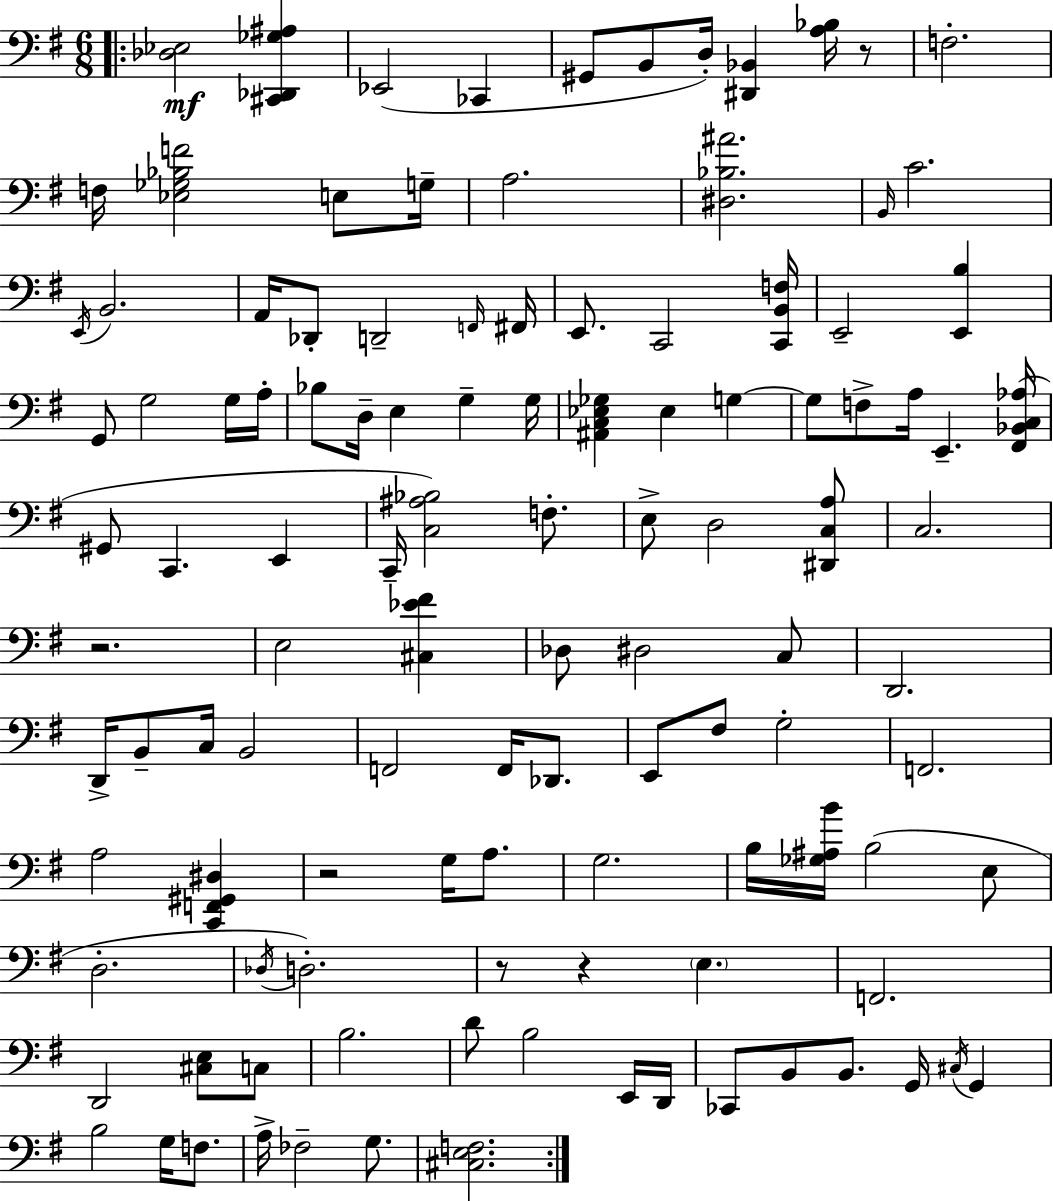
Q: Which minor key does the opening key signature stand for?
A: E minor